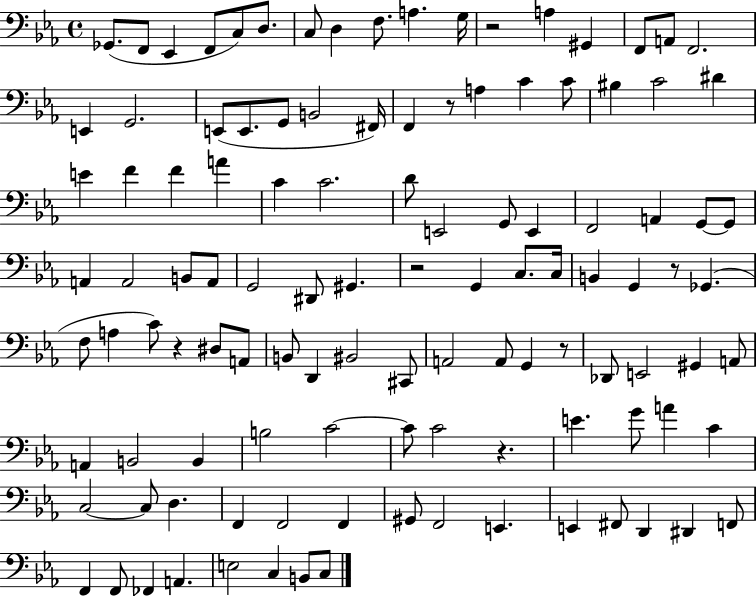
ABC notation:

X:1
T:
M:C
L:1/8
K:Eb clef=bass
(_G,,3/2 F,, E,,2 F,, C,) D,3/2 | C, D,2 F,3/2 =A,3 G,/2 | z4 =A,2 ^G,,2 | F,, =A,, F,,6 |
=E,,2 G,,6 | (=E,, =E,,3/2 G,, =B,,4 ^F,,/2) | F,,2 z =A,2 C2 C | ^B,2 C4 ^D2 |
=E2 F2 F2 =A2 | C2 C6 | D =E,,4 G,, =E,,2 | F,,4 =A,,2 G,,- G,, |
=A,,2 =A,,4 =B,, =A,, | G,,4 ^D,, ^G,,3 | z4 G,,2 C,3/2 C,/2 | =B,,2 G,,2 z (_G,,3 |
F, =A,2 C) z2 ^D, =A,, | =B,, D,,2 ^B,,4 ^C,, | =A,,4 =A,, G,,2 z | _D,, =E,,4 ^G,,2 =A,, |
=A,,2 =B,,4 =B,,2 | =B,4 C4- | C C4 z3 | =E3 G =A2 C2 |
C,4- C, D,3 | F,,2 F,,4 F,,2 | ^G,, F,,4 =E,,3 | =E,,2 ^F,, D,,2 ^D,,2 =F,, |
F,,2 F,, _F,,2 =A,,3 | =E,4 C,2 =B,, C, |]